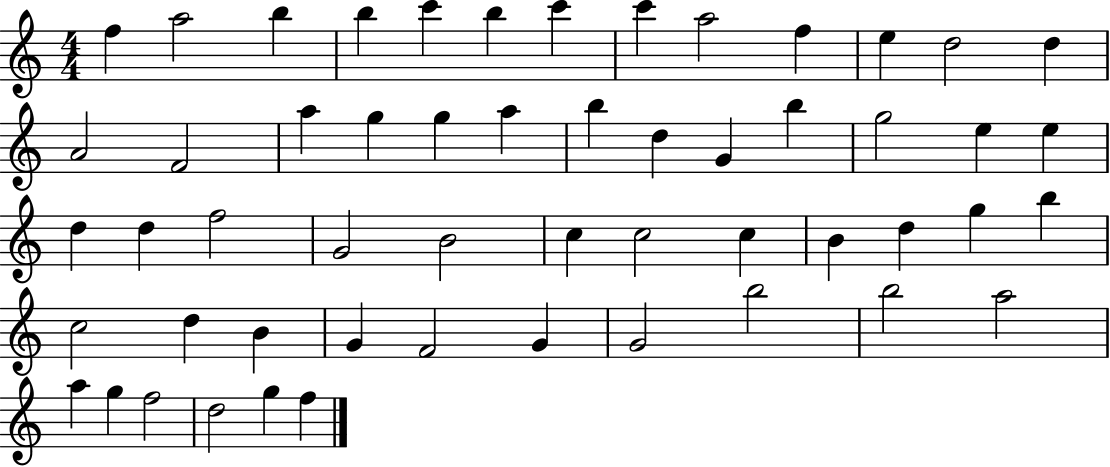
F5/q A5/h B5/q B5/q C6/q B5/q C6/q C6/q A5/h F5/q E5/q D5/h D5/q A4/h F4/h A5/q G5/q G5/q A5/q B5/q D5/q G4/q B5/q G5/h E5/q E5/q D5/q D5/q F5/h G4/h B4/h C5/q C5/h C5/q B4/q D5/q G5/q B5/q C5/h D5/q B4/q G4/q F4/h G4/q G4/h B5/h B5/h A5/h A5/q G5/q F5/h D5/h G5/q F5/q